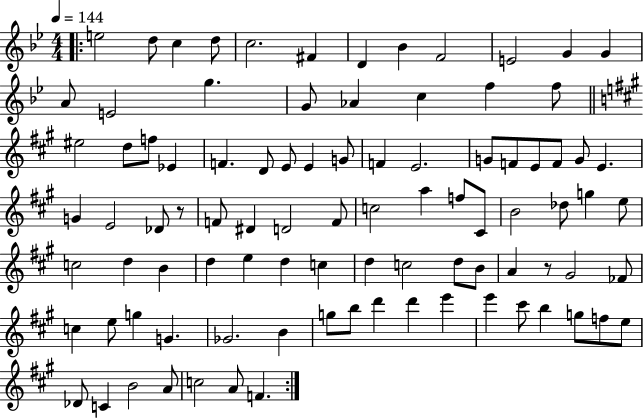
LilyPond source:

{
  \clef treble
  \numericTimeSignature
  \time 4/4
  \key bes \major
  \tempo 4 = 144
  \repeat volta 2 { \bar ".|:" e''2 d''8 c''4 d''8 | c''2. fis'4 | d'4 bes'4 f'2 | e'2 g'4 g'4 | \break a'8 e'2 g''4. | g'8 aes'4 c''4 f''4 f''8 | \bar "||" \break \key a \major eis''2 d''8 f''8 ees'4 | f'4. d'8 e'8 e'4 g'8 | f'4 e'2. | g'8 f'8 e'8 f'8 g'8 e'4. | \break g'4 e'2 des'8 r8 | f'8 dis'4 d'2 f'8 | c''2 a''4 f''8 cis'8 | b'2 des''8 g''4 e''8 | \break c''2 d''4 b'4 | d''4 e''4 d''4 c''4 | d''4 c''2 d''8 b'8 | a'4 r8 gis'2 fes'8 | \break c''4 e''8 g''4 g'4. | ges'2. b'4 | g''8 b''8 d'''4 d'''4 e'''4 | e'''4 cis'''8 b''4 g''8 f''8 e''8 | \break des'8 c'4 b'2 a'8 | c''2 a'8 f'4. | }
}